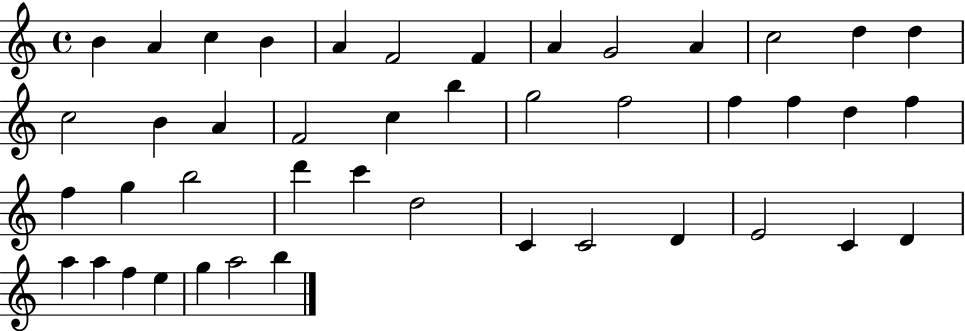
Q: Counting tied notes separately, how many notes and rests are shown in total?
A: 44